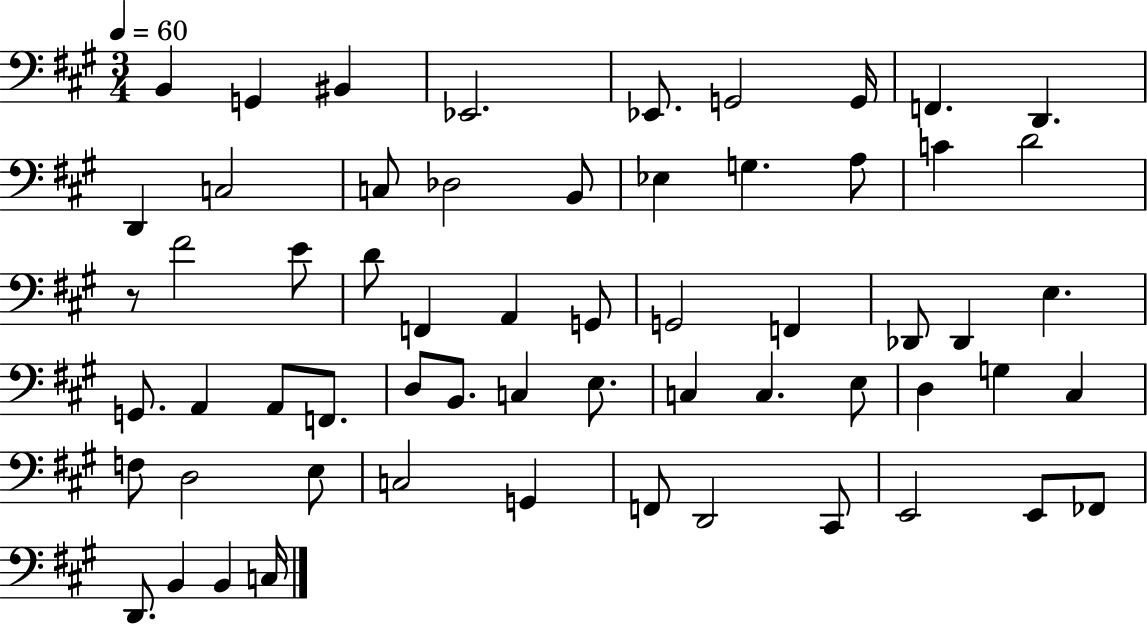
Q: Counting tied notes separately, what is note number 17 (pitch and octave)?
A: A3